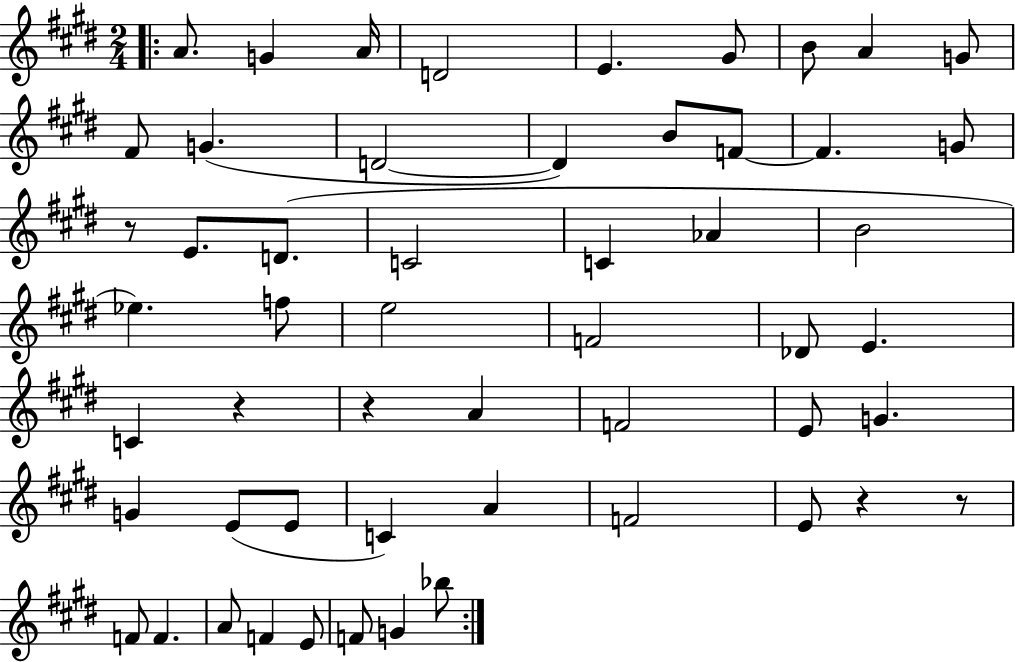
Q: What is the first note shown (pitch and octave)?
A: A4